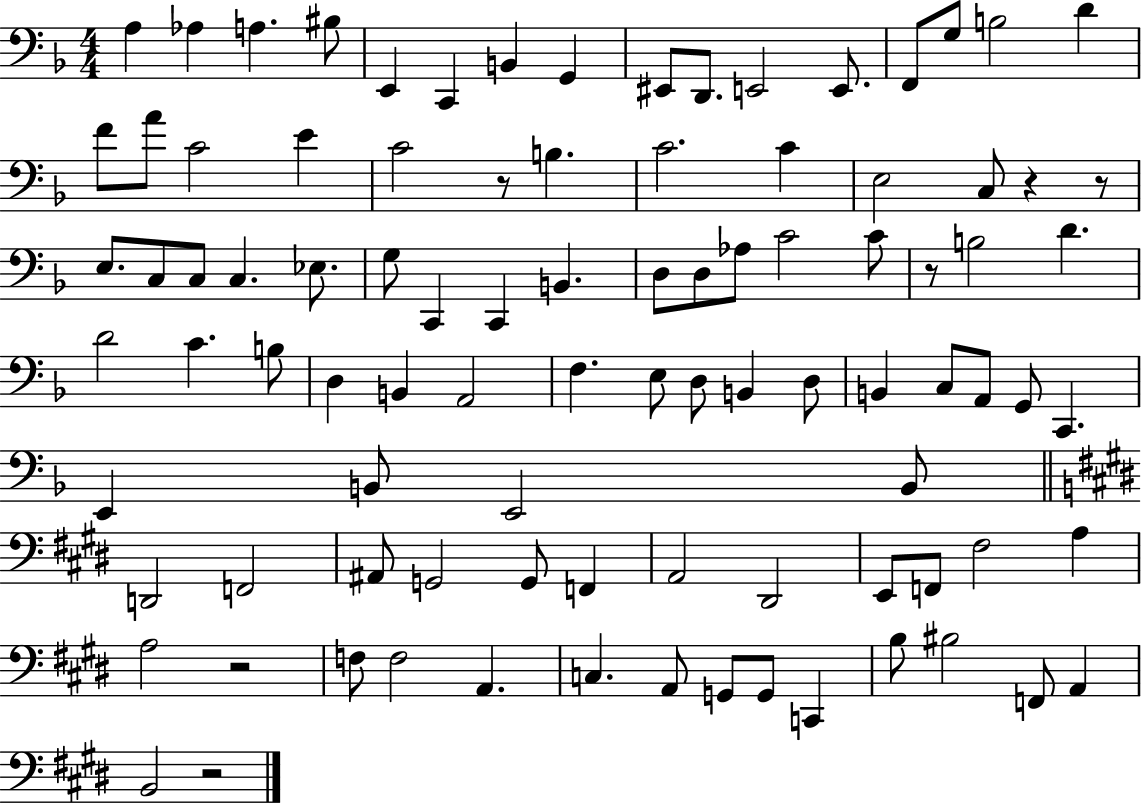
{
  \clef bass
  \numericTimeSignature
  \time 4/4
  \key f \major
  a4 aes4 a4. bis8 | e,4 c,4 b,4 g,4 | eis,8 d,8. e,2 e,8. | f,8 g8 b2 d'4 | \break f'8 a'8 c'2 e'4 | c'2 r8 b4. | c'2. c'4 | e2 c8 r4 r8 | \break e8. c8 c8 c4. ees8. | g8 c,4 c,4 b,4. | d8 d8 aes8 c'2 c'8 | r8 b2 d'4. | \break d'2 c'4. b8 | d4 b,4 a,2 | f4. e8 d8 b,4 d8 | b,4 c8 a,8 g,8 c,4. | \break e,4 b,8 e,2 b,8 | \bar "||" \break \key e \major d,2 f,2 | ais,8 g,2 g,8 f,4 | a,2 dis,2 | e,8 f,8 fis2 a4 | \break a2 r2 | f8 f2 a,4. | c4. a,8 g,8 g,8 c,4 | b8 bis2 f,8 a,4 | \break b,2 r2 | \bar "|."
}